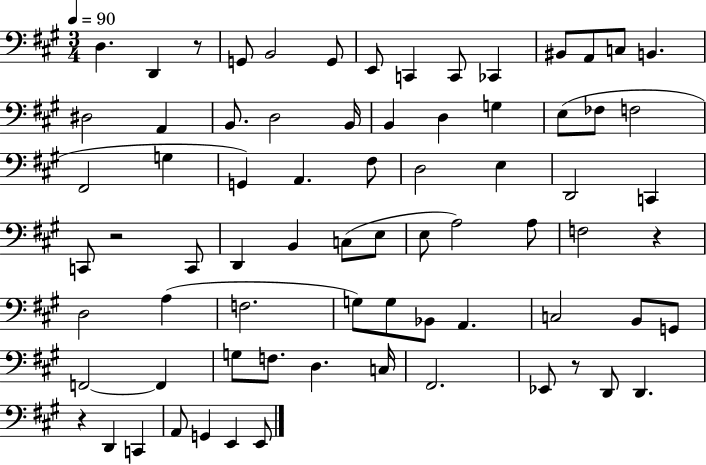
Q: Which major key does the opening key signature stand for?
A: A major